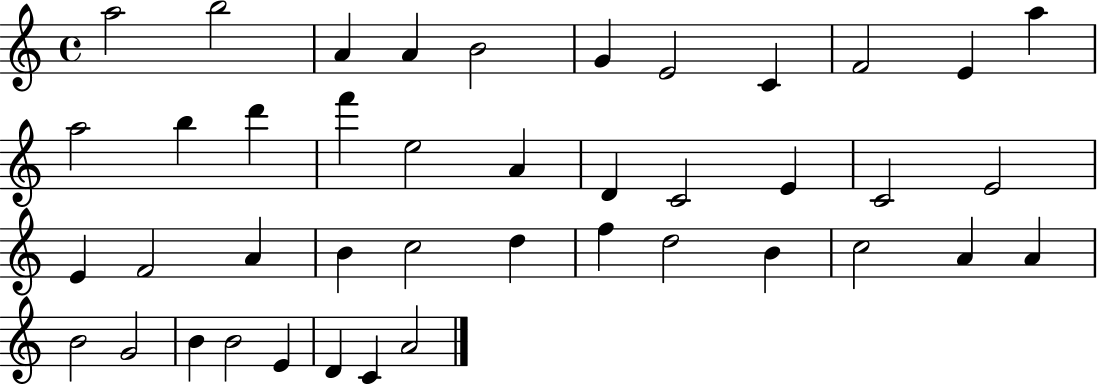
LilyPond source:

{
  \clef treble
  \time 4/4
  \defaultTimeSignature
  \key c \major
  a''2 b''2 | a'4 a'4 b'2 | g'4 e'2 c'4 | f'2 e'4 a''4 | \break a''2 b''4 d'''4 | f'''4 e''2 a'4 | d'4 c'2 e'4 | c'2 e'2 | \break e'4 f'2 a'4 | b'4 c''2 d''4 | f''4 d''2 b'4 | c''2 a'4 a'4 | \break b'2 g'2 | b'4 b'2 e'4 | d'4 c'4 a'2 | \bar "|."
}